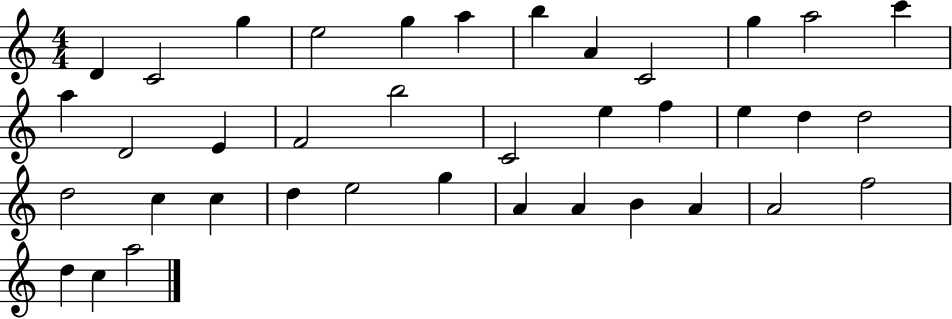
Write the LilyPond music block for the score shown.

{
  \clef treble
  \numericTimeSignature
  \time 4/4
  \key c \major
  d'4 c'2 g''4 | e''2 g''4 a''4 | b''4 a'4 c'2 | g''4 a''2 c'''4 | \break a''4 d'2 e'4 | f'2 b''2 | c'2 e''4 f''4 | e''4 d''4 d''2 | \break d''2 c''4 c''4 | d''4 e''2 g''4 | a'4 a'4 b'4 a'4 | a'2 f''2 | \break d''4 c''4 a''2 | \bar "|."
}